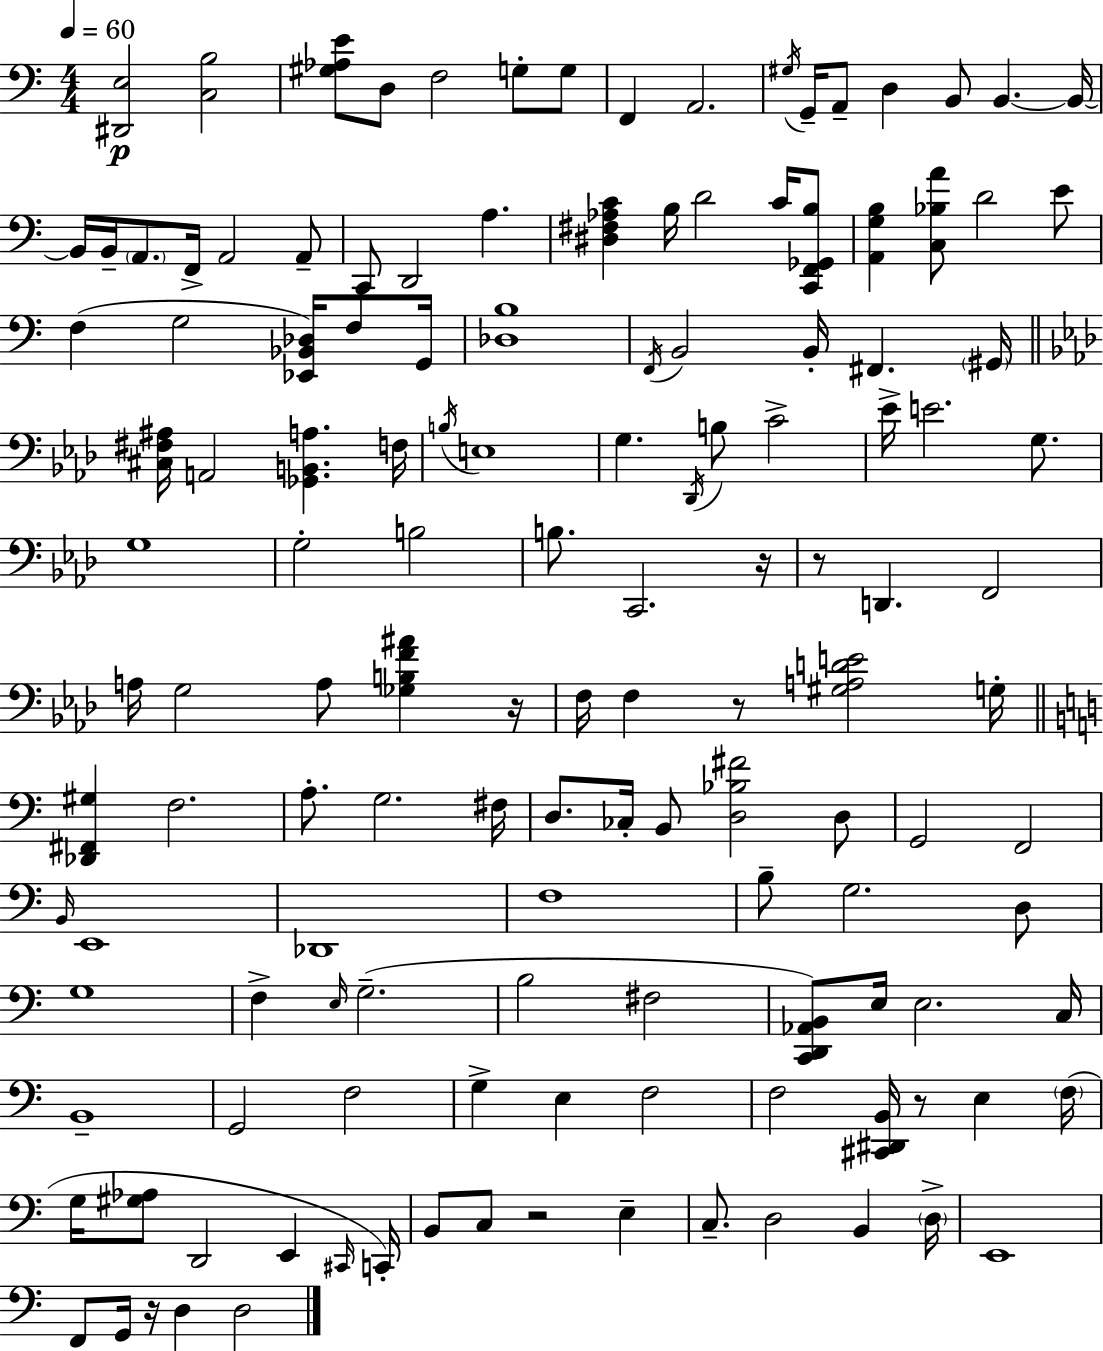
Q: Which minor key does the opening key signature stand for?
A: A minor